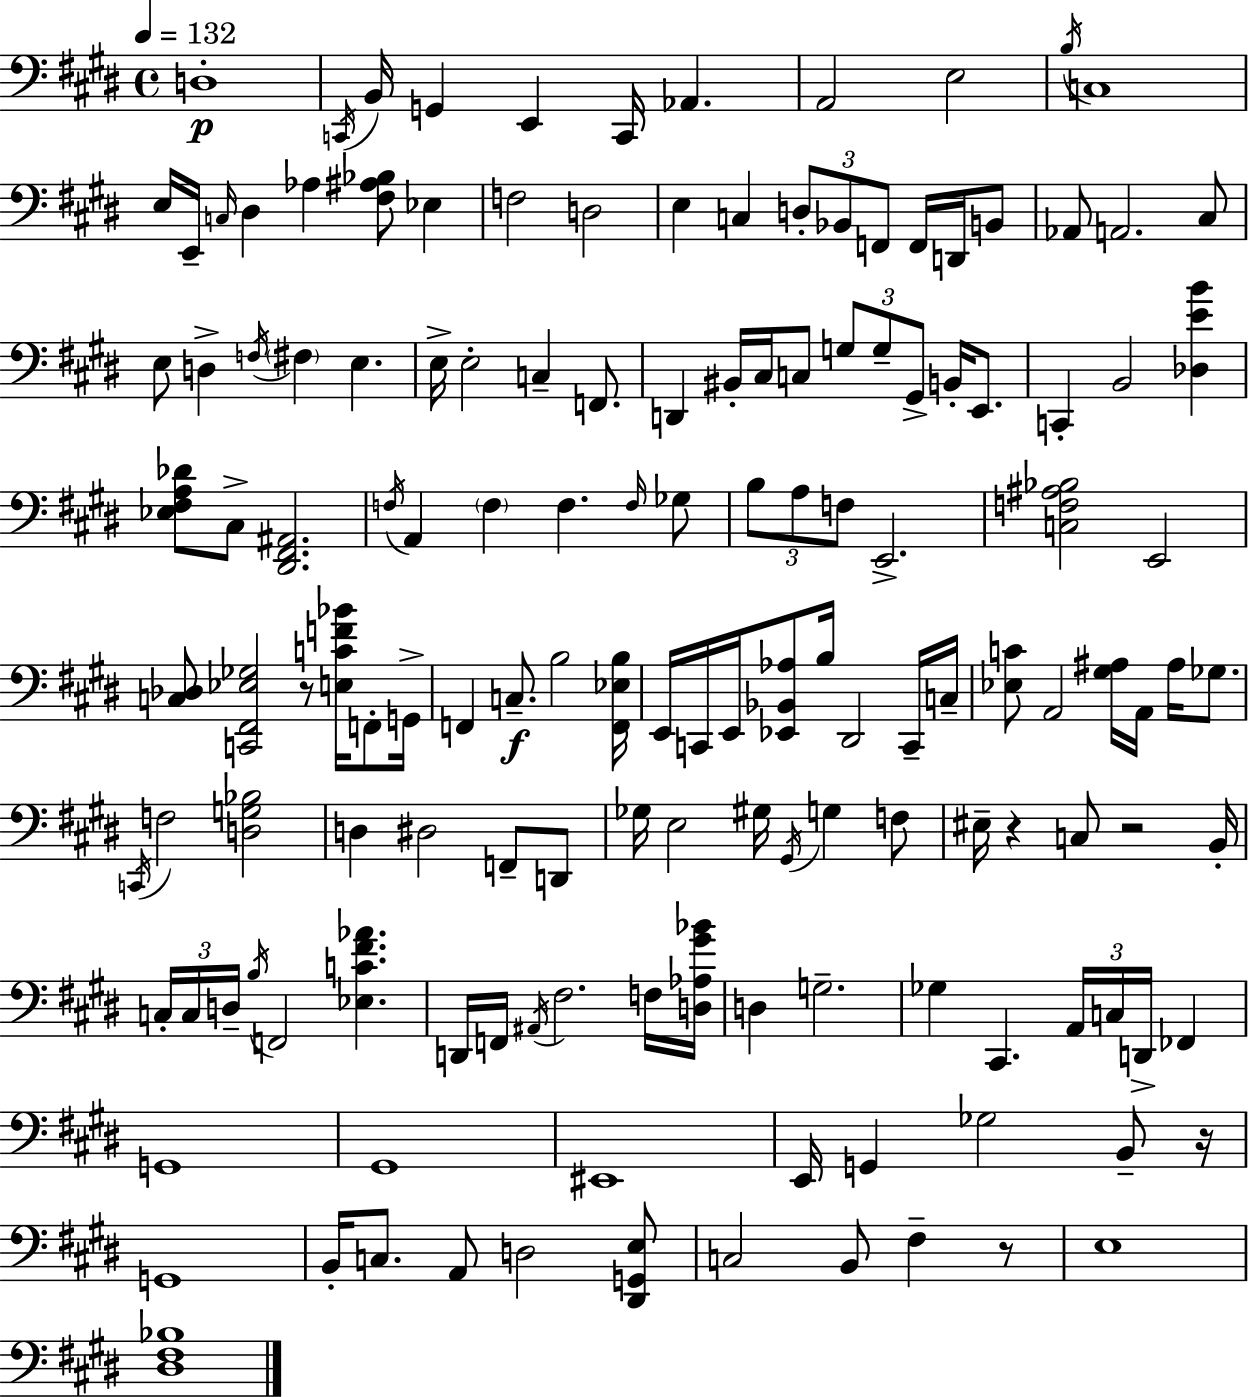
{
  \clef bass
  \time 4/4
  \defaultTimeSignature
  \key e \major
  \tempo 4 = 132
  d1-.\p | \acciaccatura { c,16 } b,16 g,4 e,4 c,16 aes,4. | a,2 e2 | \acciaccatura { b16 } c1 | \break e16 e,16-- \grace { c16 } dis4 aes4 <fis ais bes>8 ees4 | f2 d2 | e4 c4 \tuplet 3/2 { d8-. bes,8 f,8 } f,16 d,16 b,8 | aes,8 a,2. cis8 | \break e8 d4-> \acciaccatura { f16 } \parenthesize fis4 e4. | e16-> e2-. c4-- f,8. | d,4 bis,16-. cis16 c8 \tuplet 3/2 { g8 g8-- gis,8-> } b,16-. e,8. | c,4-. b,2 <des e' b'>4 | \break <ees fis a des'>8 cis8-> <dis, fis, ais,>2. | \acciaccatura { f16 } a,4 \parenthesize f4 f4. \grace { f16 } ges8 | \tuplet 3/2 { b8 a8 f8 } e,2.-> | <c f ais bes>2 e,2 | \break <c des>8 <c, fis, ees ges>2 r8 <e c' f' bes'>16 f,8-. g,16-> | f,4 c8.--\f b2 <f, ees b>16 | e,16 c,16 e,16 <ees, bes, aes>8 b16 dis,2 c,16-- c16-- | <ees c'>8 a,2 <gis ais>16 a,16 ais16 ges8. | \break \acciaccatura { c,16 } f2 <d g bes>2 | d4 dis2 f,8-- d,8 | ges16 e2 gis16 \acciaccatura { gis,16 } g4 f8 | eis16-- r4 c8 r2 b,16-. | \break \tuplet 3/2 { c16-. c16 d16-- } \acciaccatura { b16 } f,2 <ees c' fis' aes'>4. | d,16 f,16 \acciaccatura { ais,16 } fis2. f16 <d aes gis' bes'>16 | d4 g2.-- | ges4 cis,4. \tuplet 3/2 { a,16 c16 d,16-> } fes,4 | \break g,1 | gis,1 | eis,1 | e,16 g,4 ges2 b,8-- r16 | \break g,1 | b,16-. c8. a,8 d2 <dis, g, e>8 | c2 b,8 fis4-- r8 | e1 | \break <dis fis bes>1 | \bar "|."
}